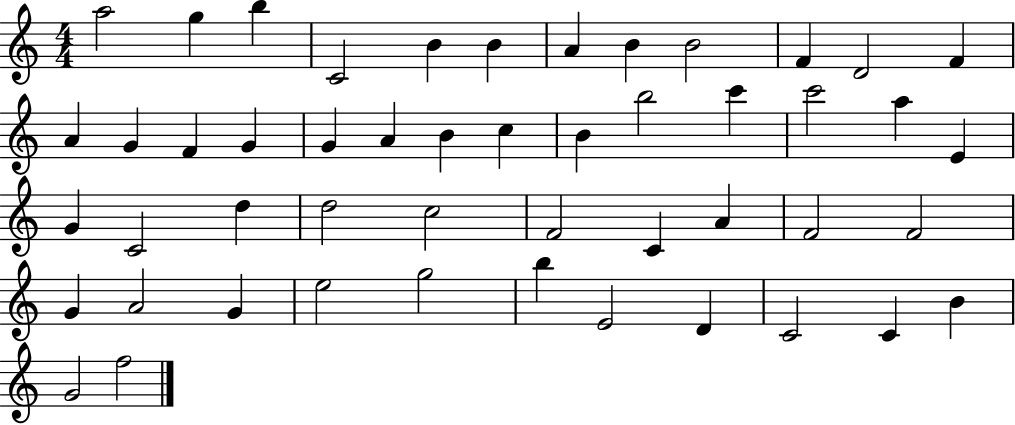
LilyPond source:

{
  \clef treble
  \numericTimeSignature
  \time 4/4
  \key c \major
  a''2 g''4 b''4 | c'2 b'4 b'4 | a'4 b'4 b'2 | f'4 d'2 f'4 | \break a'4 g'4 f'4 g'4 | g'4 a'4 b'4 c''4 | b'4 b''2 c'''4 | c'''2 a''4 e'4 | \break g'4 c'2 d''4 | d''2 c''2 | f'2 c'4 a'4 | f'2 f'2 | \break g'4 a'2 g'4 | e''2 g''2 | b''4 e'2 d'4 | c'2 c'4 b'4 | \break g'2 f''2 | \bar "|."
}